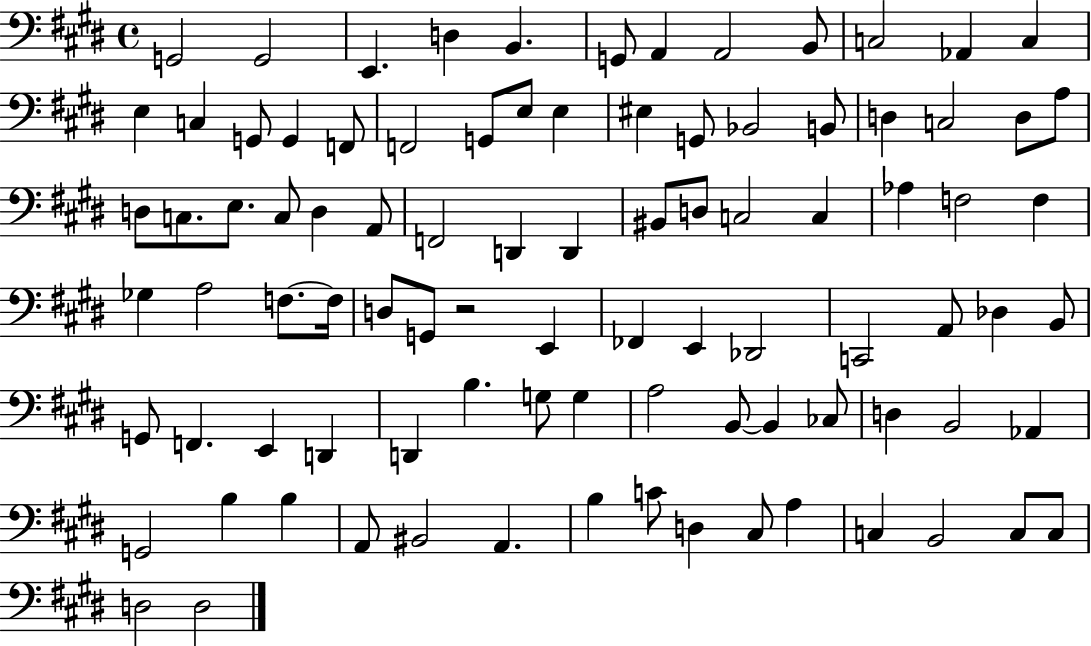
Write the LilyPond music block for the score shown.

{
  \clef bass
  \time 4/4
  \defaultTimeSignature
  \key e \major
  g,2 g,2 | e,4. d4 b,4. | g,8 a,4 a,2 b,8 | c2 aes,4 c4 | \break e4 c4 g,8 g,4 f,8 | f,2 g,8 e8 e4 | eis4 g,8 bes,2 b,8 | d4 c2 d8 a8 | \break d8 c8. e8. c8 d4 a,8 | f,2 d,4 d,4 | bis,8 d8 c2 c4 | aes4 f2 f4 | \break ges4 a2 f8.~ f16 | d8 g,8 r2 e,4 | fes,4 e,4 des,2 | c,2 a,8 des4 b,8 | \break g,8 f,4. e,4 d,4 | d,4 b4. g8 g4 | a2 b,8~ b,4 ces8 | d4 b,2 aes,4 | \break g,2 b4 b4 | a,8 bis,2 a,4. | b4 c'8 d4 cis8 a4 | c4 b,2 c8 c8 | \break d2 d2 | \bar "|."
}